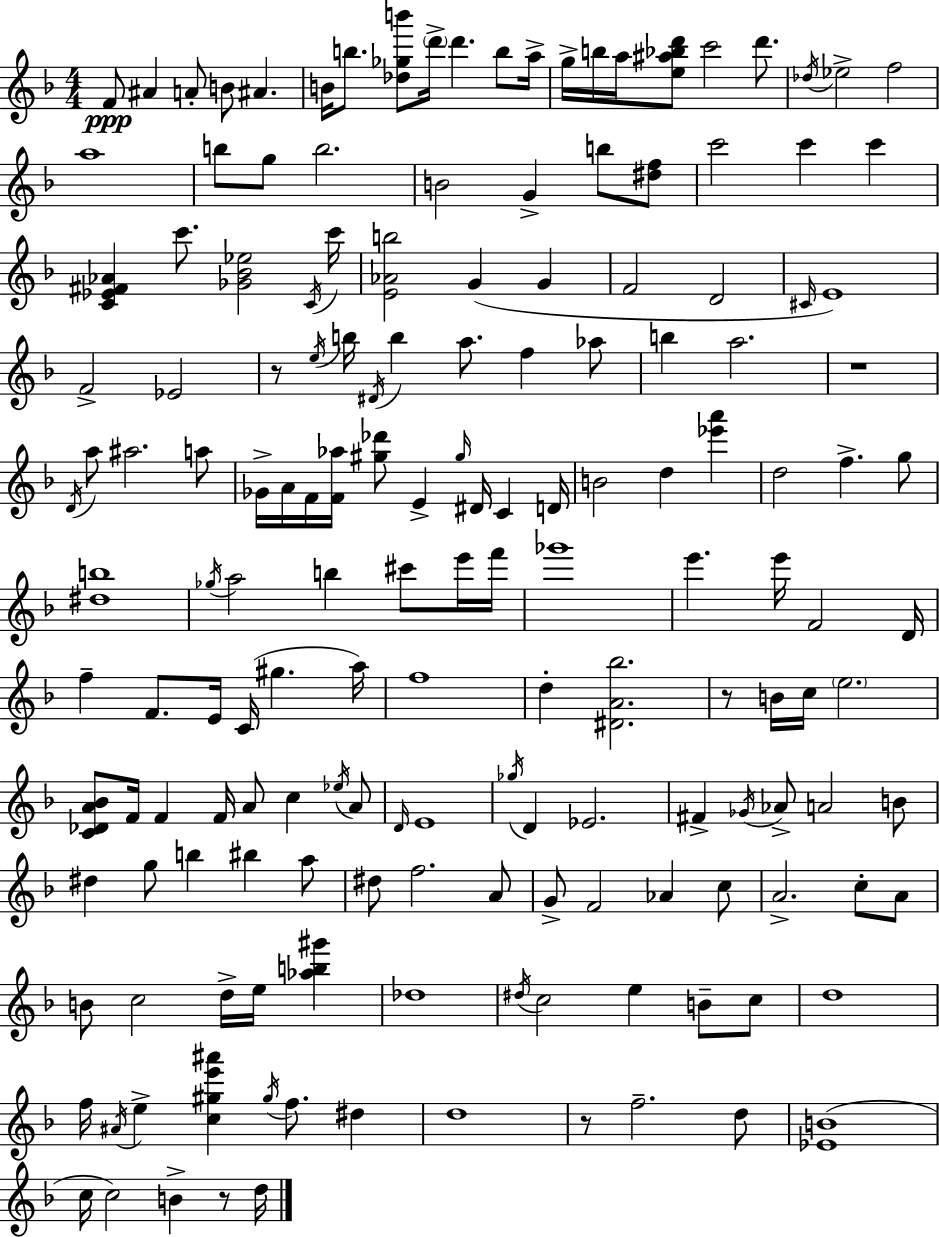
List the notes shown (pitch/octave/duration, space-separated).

F4/e A#4/q A4/e B4/e A#4/q. B4/s B5/e. [Db5,Gb5,B6]/e D6/s D6/q. B5/e A5/s G5/s B5/s A5/s [E5,A#5,Bb5,D6]/e C6/h D6/e. {Db5/s} Eb5/h F5/h A5/w B5/e G5/e B5/h. B4/h G4/q B5/e [D#5,F5]/e C6/h C6/q C6/q [C4,Eb4,F#4,Ab4]/q C6/e. [Gb4,Bb4,Eb5]/h {C4/s} C6/s [E4,Ab4,B5]/h G4/q G4/q F4/h D4/h {C#4/s} E4/w F4/h Eb4/h R/e {E5/s} B5/s {D#4/s} B5/q A5/e. F5/q Ab5/e B5/q A5/h. R/w {D4/s} A5/e A#5/h. A5/e Gb4/s A4/s F4/s [F4,Ab5]/s [G#5,Db6]/e E4/q {G#5/s} D#4/s C4/q D4/s B4/h D5/q [Eb6,A6]/q D5/h F5/q. G5/e [D#5,B5]/w {Gb5/s} A5/h B5/q C#6/e E6/s F6/s Gb6/w E6/q. E6/s F4/h D4/s F5/q F4/e. E4/s C4/s G#5/q. A5/s F5/w D5/q [D#4,A4,Bb5]/h. R/e B4/s C5/s E5/h. [C4,Db4,A4,Bb4]/e F4/s F4/q F4/s A4/e C5/q {Eb5/s} A4/e {D4/s} E4/w {Gb5/s} D4/q Eb4/h. F#4/q {Gb4/s} Ab4/e A4/h B4/e D#5/q G5/e B5/q B#5/q A5/e D#5/e F5/h. A4/e G4/e F4/h Ab4/q C5/e A4/h. C5/e A4/e B4/e C5/h D5/s E5/s [Ab5,B5,G#6]/q Db5/w {D#5/s} C5/h E5/q B4/e C5/e D5/w F5/s {A#4/s} E5/q [C5,G#5,E6,A#6]/q {G#5/s} F5/e. D#5/q D5/w R/e F5/h. D5/e [Eb4,B4]/w C5/s C5/h B4/q R/e D5/s